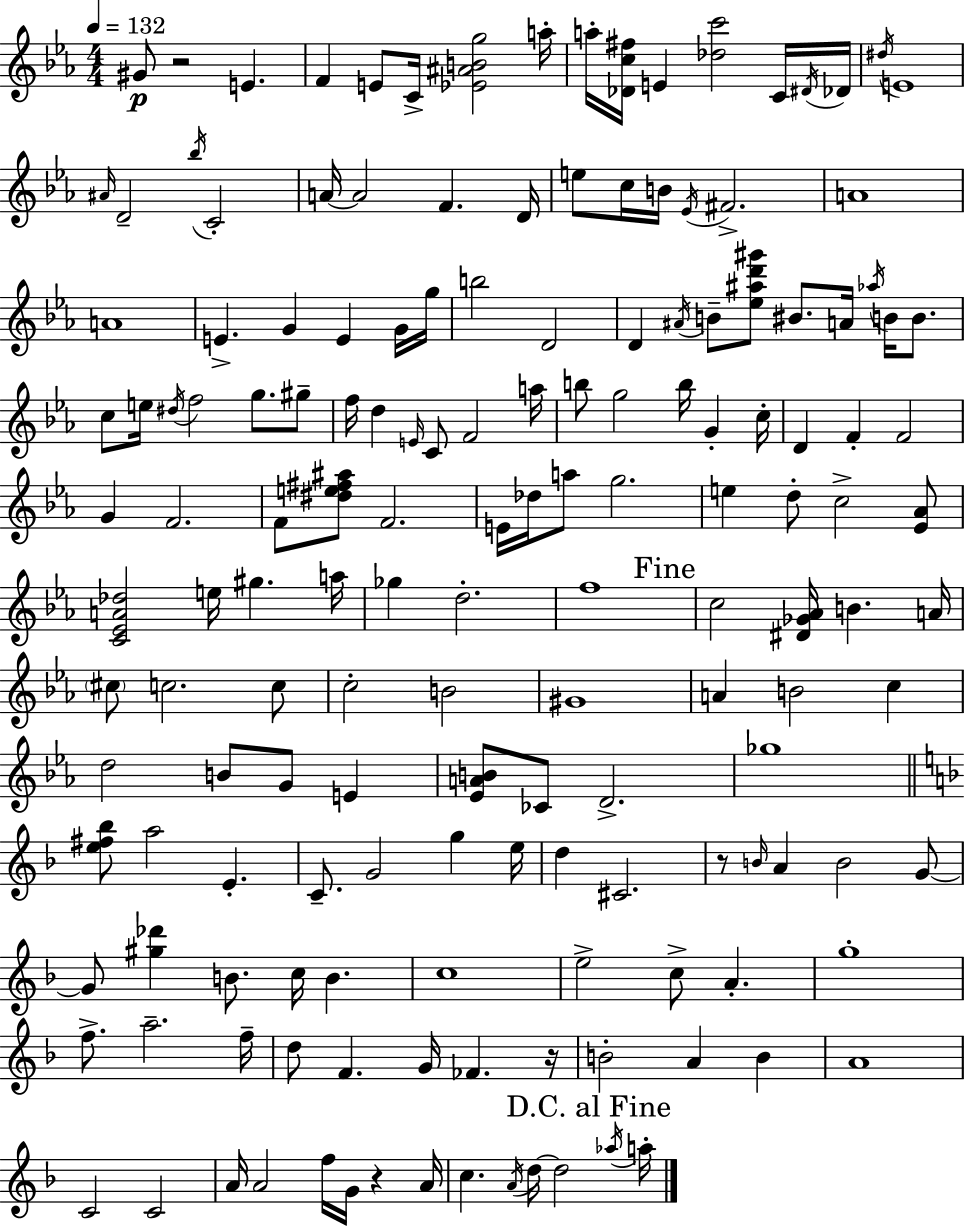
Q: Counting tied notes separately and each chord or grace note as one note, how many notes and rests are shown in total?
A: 159